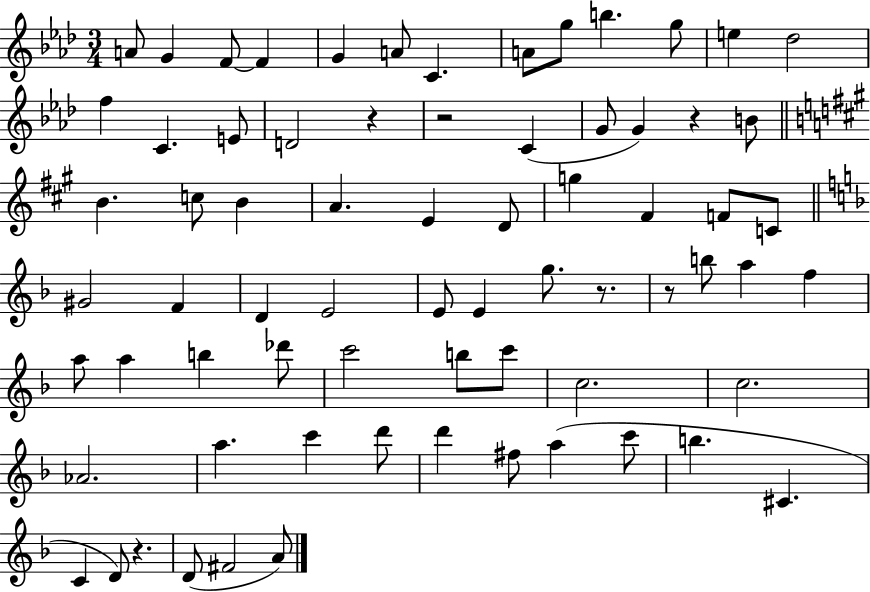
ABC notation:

X:1
T:
M:3/4
L:1/8
K:Ab
=A G2 F- F2 | G2 =A C3 | =A g =b3 g | =e2 d4 |
f2 C3 =E | =D4 z2 | z4 (C2 | G G2) z2 =B ||
K:A
B3 =c B2 | A3 E2 D | =g2 F2 =F =C ||
K:F
^G4 F2 | D2 E4 | E E2 g3/2 z3/2 | z =b a2 f2 |
a a2 =b2 _d' | c'4 =b c' | c6 | c6 |
_A6 | a3 c'2 d' | d'2 ^f (a2 c' | =b3 ^C3 |
C2 D) z3 | (D ^F4 A) |]